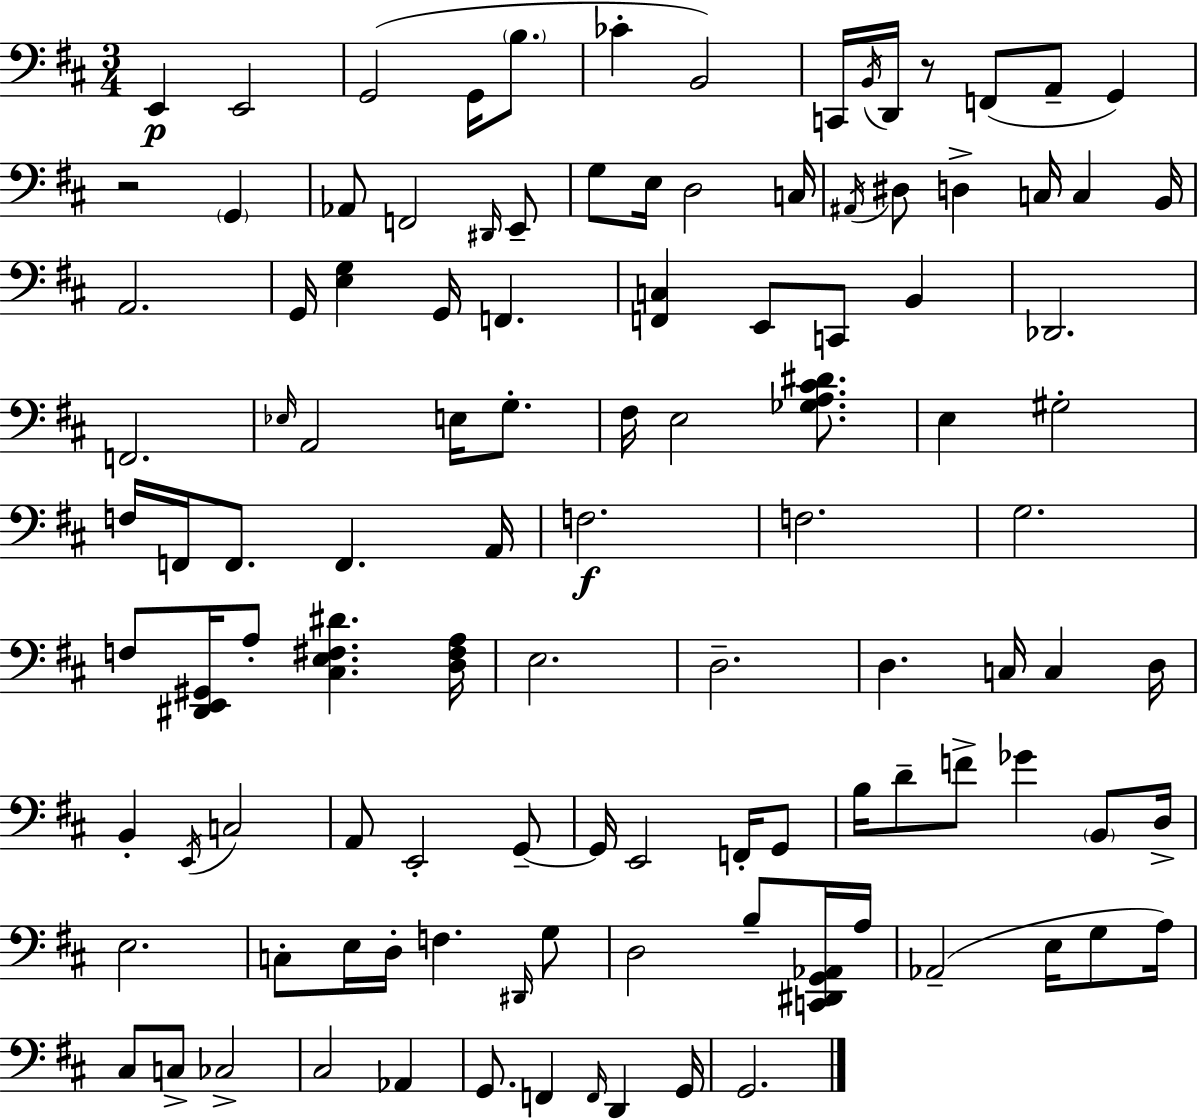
X:1
T:
M:3/4
L:1/8
K:D clef=bass
!p!E,,2 E,,4 | (G,,4 G,,/2 B,3/2 | ._C2 B,,4) | =C,,/2 {/B,,/2} D,,/2 z (=F,, !tenuto!A,, G,,2) |
z4 G,,2 | _A,, =F,,4 {^D,,/2} !tenuto!E,, | G, E,/2 D,4 =C,/2 | {/^A,,/2} ^D, !accent!=D,2 =C,/2 =C,2 B,,/2 |
A,,6 | G,,/2 [E,G,]2 G,,/2 =F,,3 | [=F,,=C,]2 E,, =C,, B,,2 | _D,,6 |
=F,,6 | {_E,/2} A,,4 =E,/2 .G,3/2 | F,/2 E,4 [_G,A,C^D]3/2 | E,2 .^G,4 |
=F,/2 =F,,/2 =F,,3/2 =F,,3 A,,/2 | !f!=F,6 | =F,6 | G,6 |
=F, [^D,,E,,^G,,]/2 .A, [C,E,^F,^D]3 [=D,^F,A,]/2 | E,6 | !tenuto!D,6 | D,3 =C,/2 =C,2 D,/2 |
.B,,2 {/E,,/2} =C,4 | A,, .E,,4 !tenuto!G,,- | G,,/2 E,,4 .=F,,/2 G,, | B,/2 !tenuto!D !accent!=F _G2 B,, !accent!D,/2 |
E,6 | .=C, E,/2 .D,/2 =F,3 {^D,,/2} G, | D,4 !tenuto!B, [=C,,^D,,G,,_A,,]/2 =A,/2 | (!tenuto!_A,,4 E,/2 G, =A,/2) |
C, !accent!=C, !accent!_C,4 | C,4 _A,,2 | G,,3/2 =F,,2 {=F,,/2} D,,2 G,,/2 | G,,6 |]